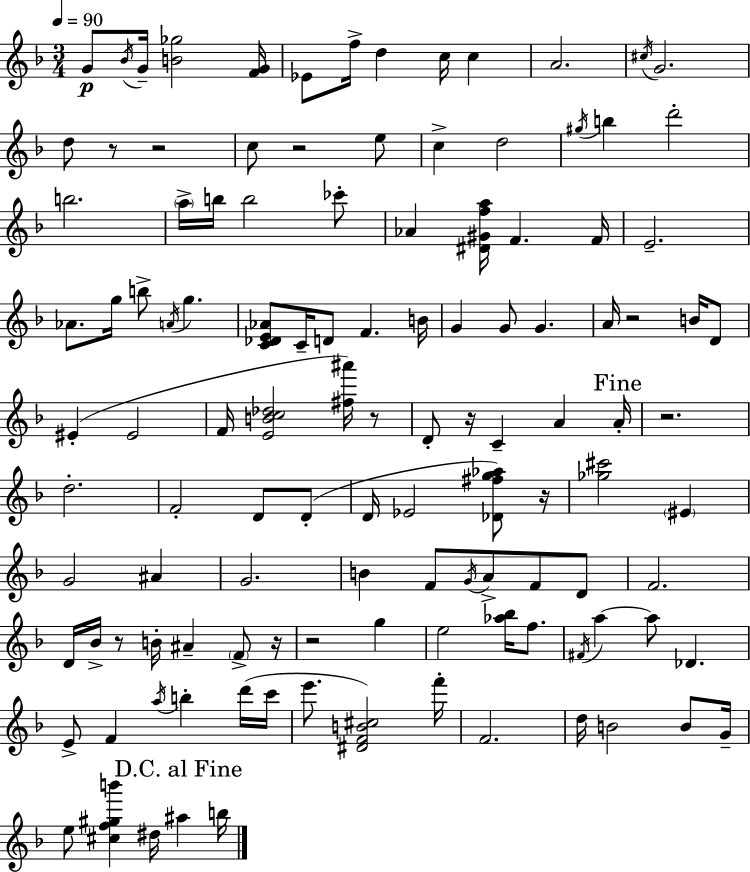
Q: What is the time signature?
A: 3/4